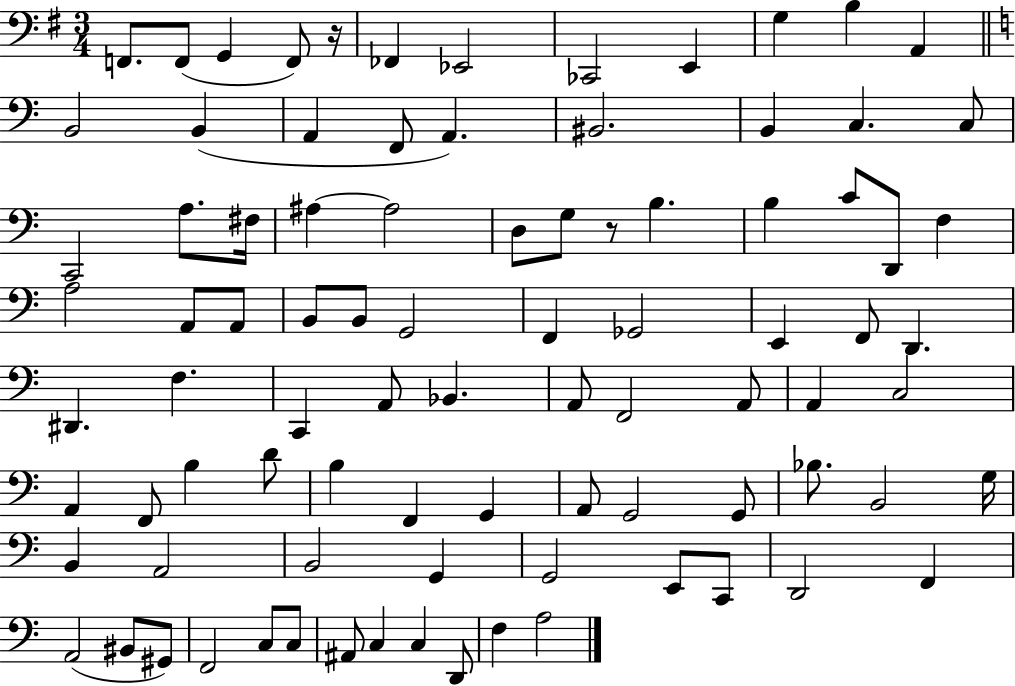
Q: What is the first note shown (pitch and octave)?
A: F2